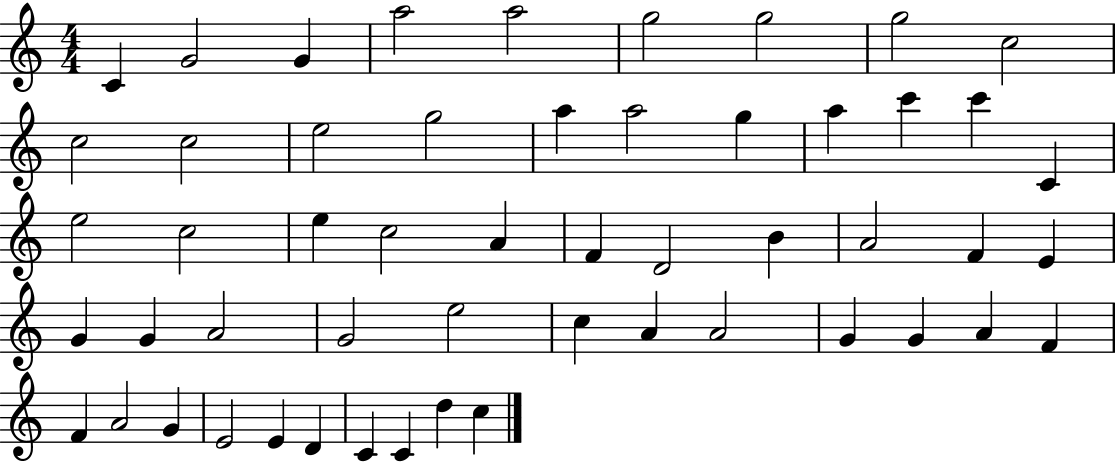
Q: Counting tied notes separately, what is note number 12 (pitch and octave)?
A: E5